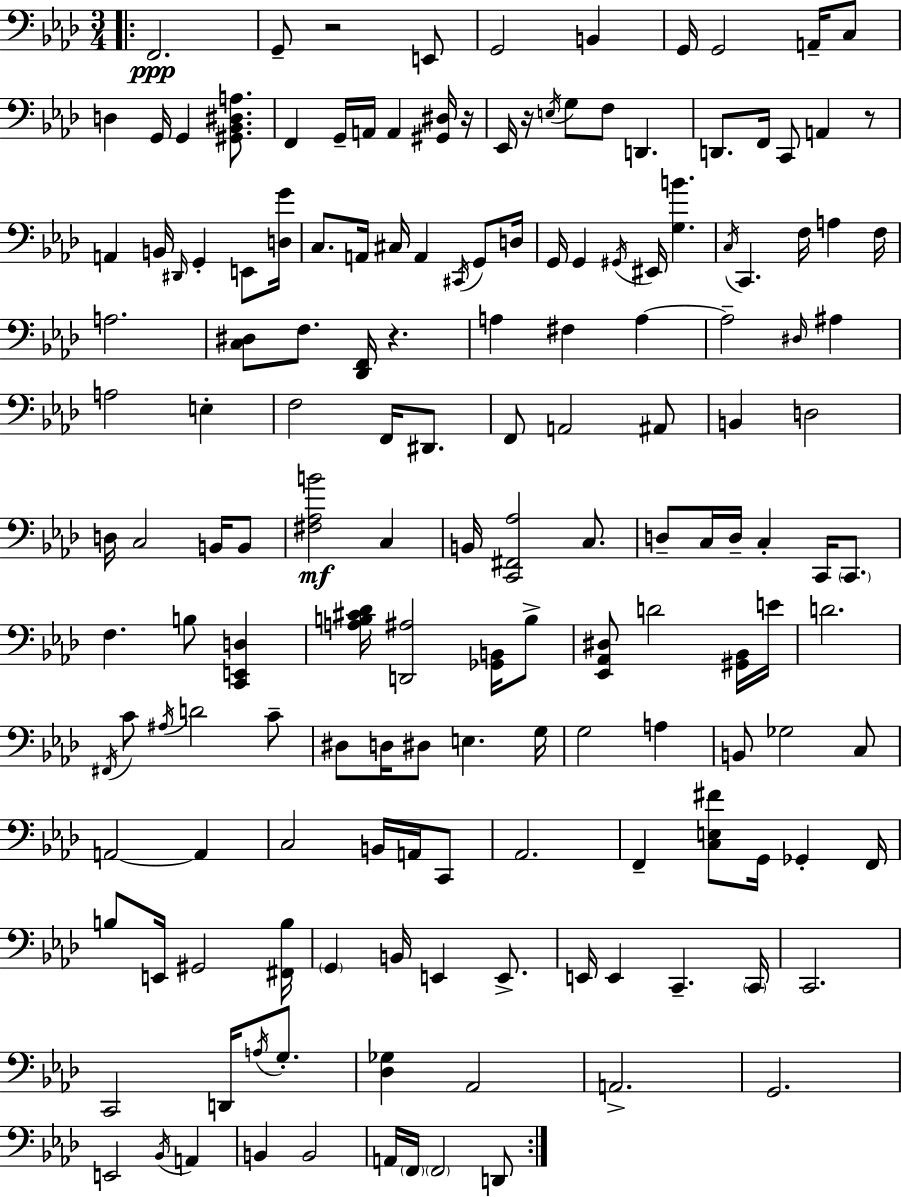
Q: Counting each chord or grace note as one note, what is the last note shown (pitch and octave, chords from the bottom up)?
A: D2